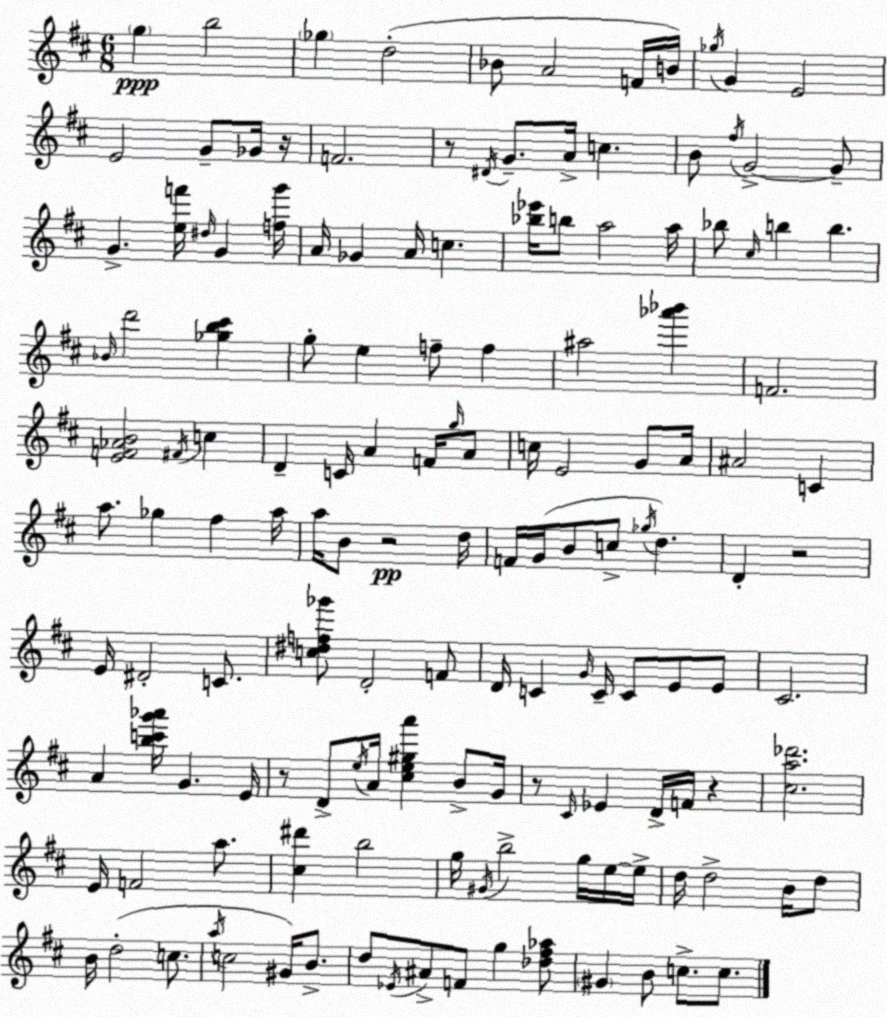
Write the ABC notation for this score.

X:1
T:
M:6/8
L:1/8
K:D
!ppp!g2 b4 | _g2 (.d4 | _B A4 =F/2 =B/2) | {/_g/2} =G2 E4 |
E4 !tenuto!G _G/2 z/2 | =F6 | z {/^D/2} !tenuto!G3/2 !accent!A/2 =c3 | B {/f/2} !accent!G4- !tenuto!G |
!accent!G3 [e=f']/2 {^d/2} G2 [=fg']/2 | A/2 _G2 A/2 =c3 | [_b_e']/2 =b a4 a/2 | _b {c/2} =b2 =b3 |
{_B/2} d'4 [_g=bc']2 | .g e2 !tenuto!=f =f2 | ^a4 [_a'_b']2 | =F6 |
[E=F_AB]4 {/^F/2} =c2 | !tenuto!D2 =C/2 A2 =F/2 {g/2} A | =c/2 E4 G A/2 | ^A4 =C2 |
a3/2 _g2 f2 a/2 | a/2 B !pp!z4 d/2 | =F/2 (G/2 B !accent!=c {/_g/2} d3) | .D2 z4 |
E/2 .^D4 =C3/2 | [=c^d=f_g'] .=D4 =F | D/2 =C2 {G/2} !tenuto!=C/2 =C E E | C6 |
A2 [b=c'g'_a']/2 G3 E/2 | z !accent!D {/e/2} A/2 [ce^ga']2 !accent!B =G/2 | z {C/2} _E2 !accent!D/2 =F/2 z2 | [ca_d']6 |
E/2 =F4 a3/2 | [c^d']2 b4 | g/2 {/^G/2} !accent!b4 =g/2 e/2- !accent!e/2 | d/2 !accent!d4 B/2 d |
B/2 (.d4 =c3/2 | {/a/2} =c4 ^G/2) !accent!B3/2 | d {/_E/2} !accent!^A =F g2 [_d^f_a] | ^G2 B !accent!=c3/2 =c3/2 |]